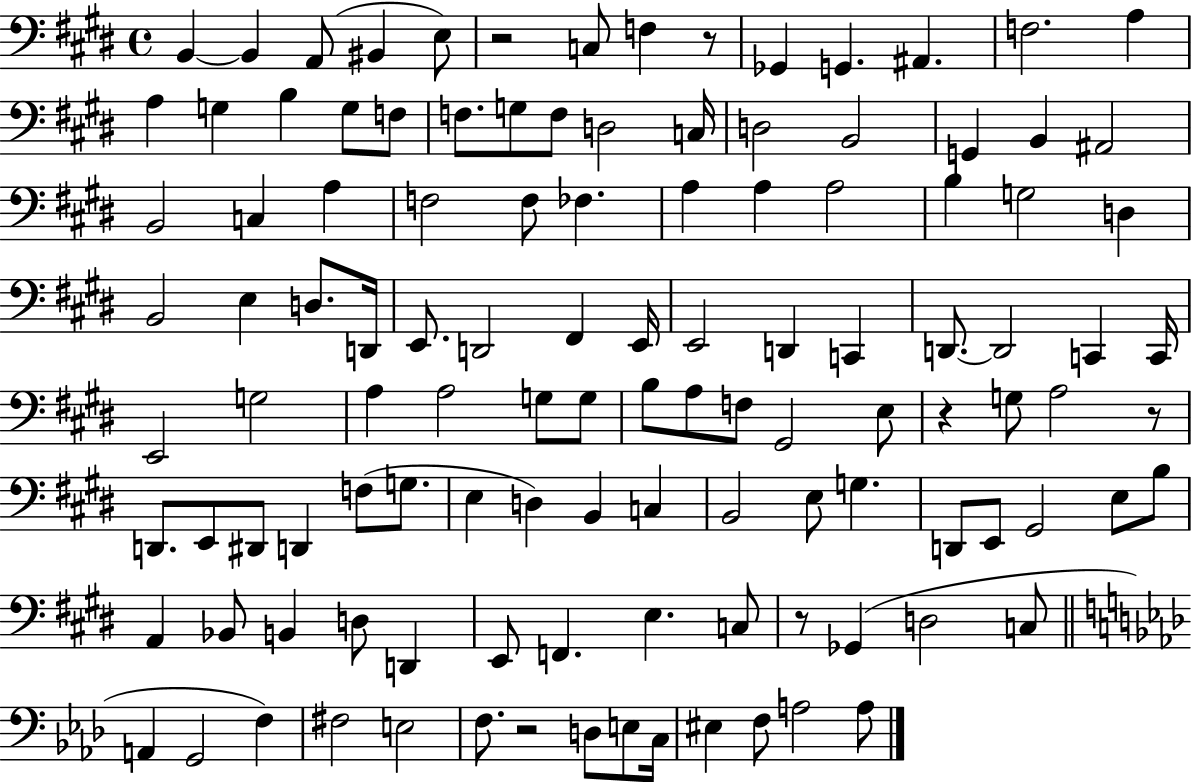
{
  \clef bass
  \time 4/4
  \defaultTimeSignature
  \key e \major
  b,4~ b,4 a,8( bis,4 e8) | r2 c8 f4 r8 | ges,4 g,4. ais,4. | f2. a4 | \break a4 g4 b4 g8 f8 | f8. g8 f8 d2 c16 | d2 b,2 | g,4 b,4 ais,2 | \break b,2 c4 a4 | f2 f8 fes4. | a4 a4 a2 | b4 g2 d4 | \break b,2 e4 d8. d,16 | e,8. d,2 fis,4 e,16 | e,2 d,4 c,4 | d,8.~ d,2 c,4 c,16 | \break e,2 g2 | a4 a2 g8 g8 | b8 a8 f8 gis,2 e8 | r4 g8 a2 r8 | \break d,8. e,8 dis,8 d,4 f8( g8. | e4 d4) b,4 c4 | b,2 e8 g4. | d,8 e,8 gis,2 e8 b8 | \break a,4 bes,8 b,4 d8 d,4 | e,8 f,4. e4. c8 | r8 ges,4( d2 c8 | \bar "||" \break \key aes \major a,4 g,2 f4) | fis2 e2 | f8. r2 d8 e8 c16 | eis4 f8 a2 a8 | \break \bar "|."
}